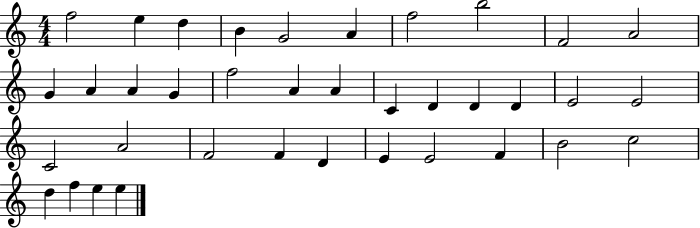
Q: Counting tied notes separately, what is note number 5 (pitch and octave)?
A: G4